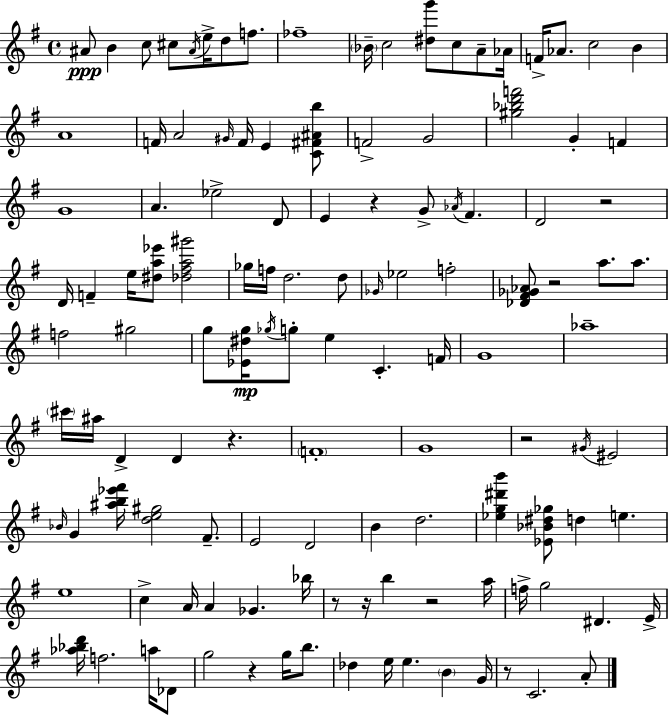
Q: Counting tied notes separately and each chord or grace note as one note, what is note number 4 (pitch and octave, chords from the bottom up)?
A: C#5